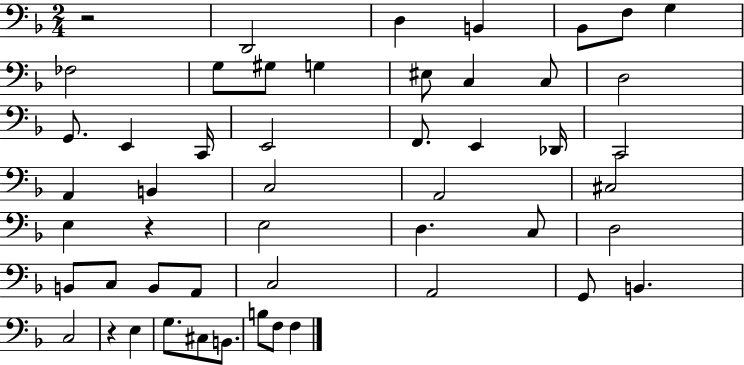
R/h D2/h D3/q B2/q Bb2/e F3/e G3/q Fb3/h G3/e G#3/e G3/q E#3/e C3/q C3/e D3/h G2/e. E2/q C2/s E2/h F2/e. E2/q Db2/s C2/h A2/q B2/q C3/h A2/h C#3/h E3/q R/q E3/h D3/q. C3/e D3/h B2/e C3/e B2/e A2/e C3/h A2/h G2/e B2/q. C3/h R/q E3/q G3/e. C#3/e B2/e. B3/e F3/e F3/q